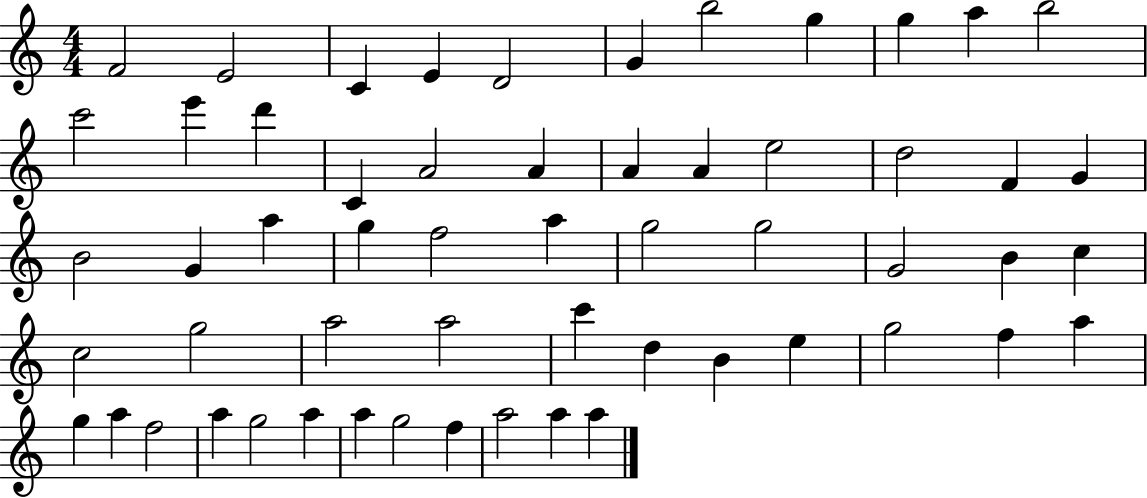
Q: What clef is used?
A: treble